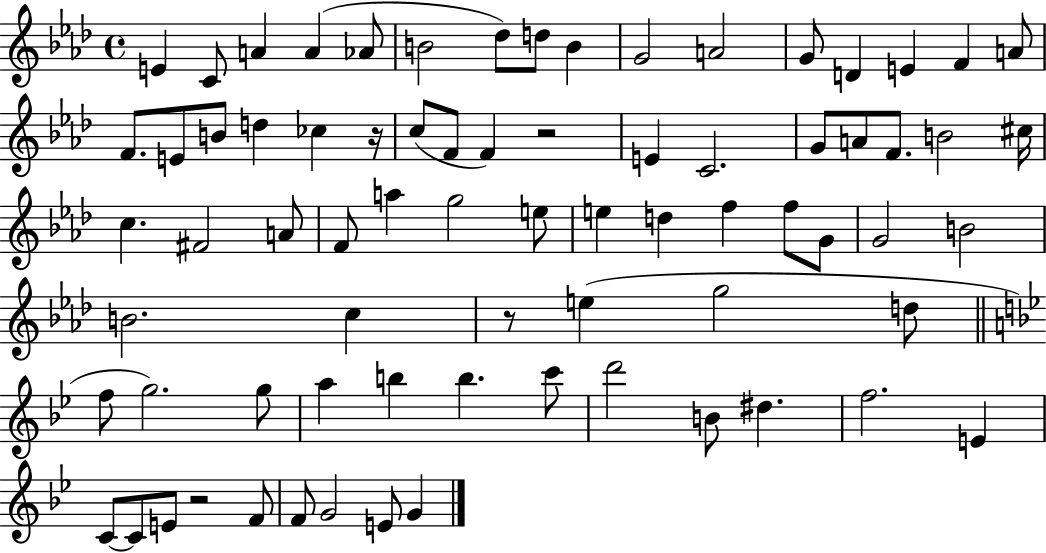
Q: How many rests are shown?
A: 4